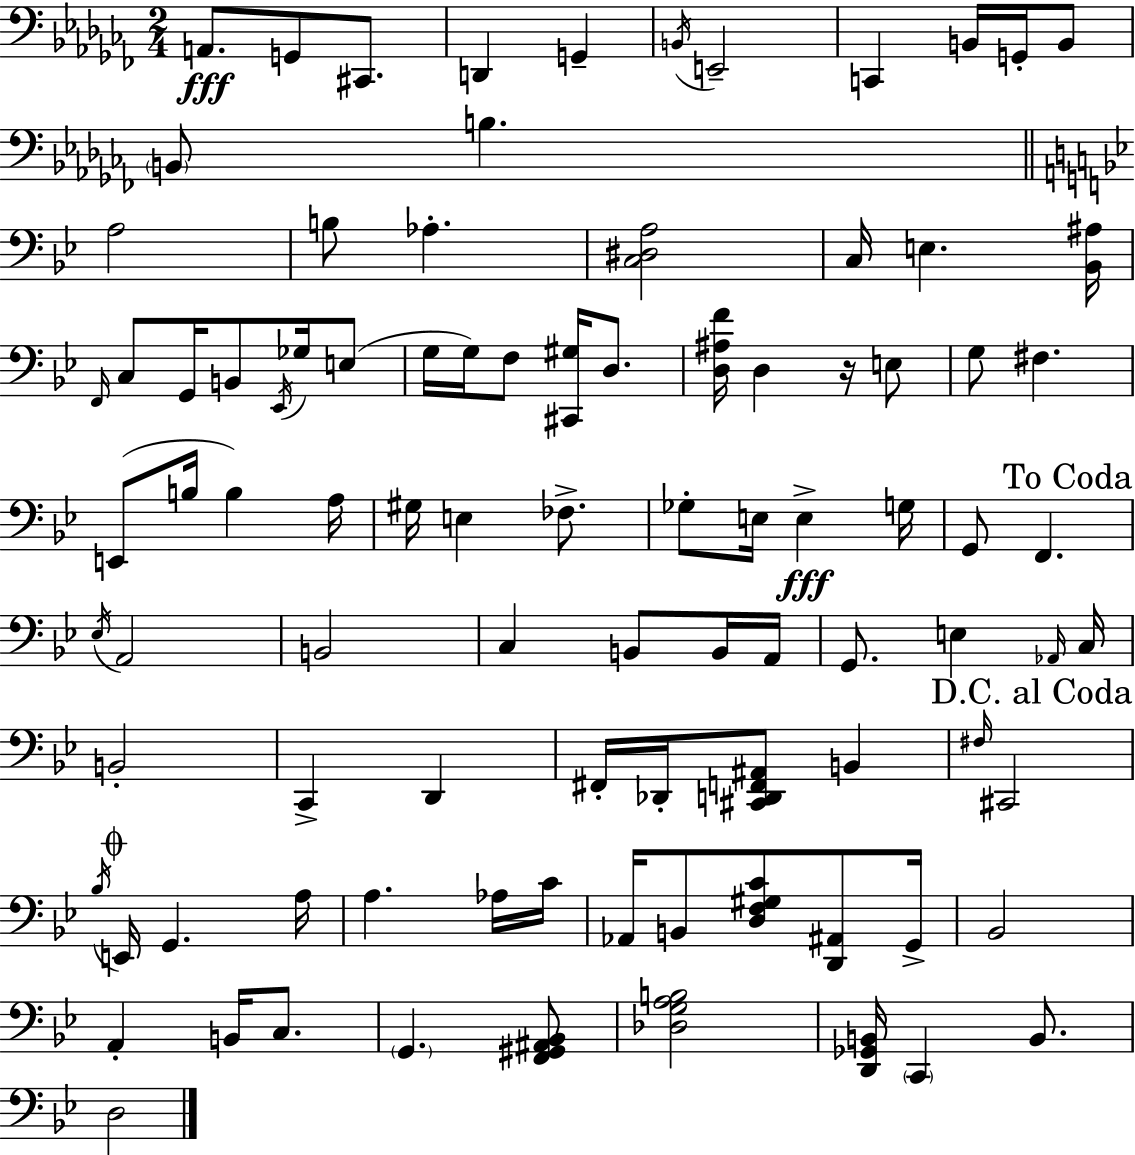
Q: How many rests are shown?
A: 1